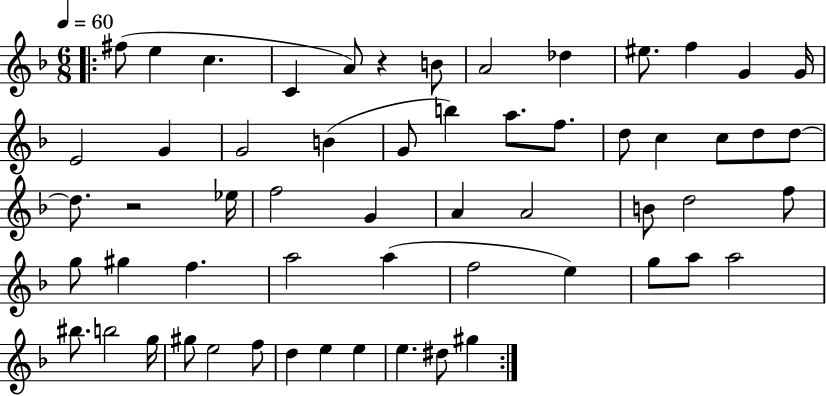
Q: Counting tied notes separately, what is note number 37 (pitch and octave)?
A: F5